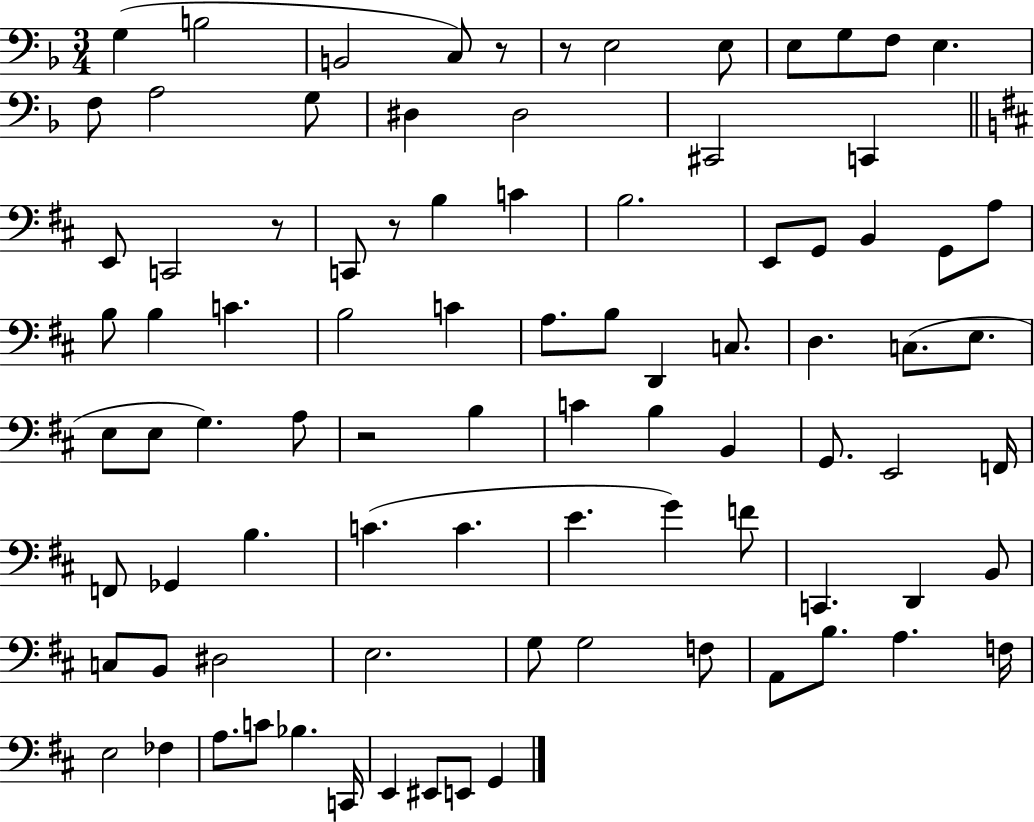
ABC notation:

X:1
T:
M:3/4
L:1/8
K:F clef=bass
(G,2 =B,4 | =B,,4 C,) z | z E,4 E, | E, G, F, E,3 |
F, A,4 G, | ^D,2 ^D,4 | ^C,,4 =C,,2 ||
K:Bm clef=bass
E,, =C,,4 z | =C,, z B,2 =C2 | B,6 | E,, G,, B,,2 G,, A, |
B, B,2 =C3 | B,4 =C2 | A,3/2 B, D,,2 =C,3/2 | D,3 (=C,3/2 E,3/2 |
E, E, G,3) A, | z4 B,2 | =C2 B,2 B,,2 | G,,3/2 E,,4 =F,,/2 |
=F,, _G,,2 B,3 | (=C3 =C3 | E3 G2) =F | =C,,3 D,,2 B,, |
=C, B,, ^D,4 | E,6 | G, G,4 =F, | A,, B,3/2 A,3 =F,/2 |
E,4 _F,2 | A,3/2 =C _B,3 =C,,/2 | E,,2 ^E,, =E,, G,,2 |]